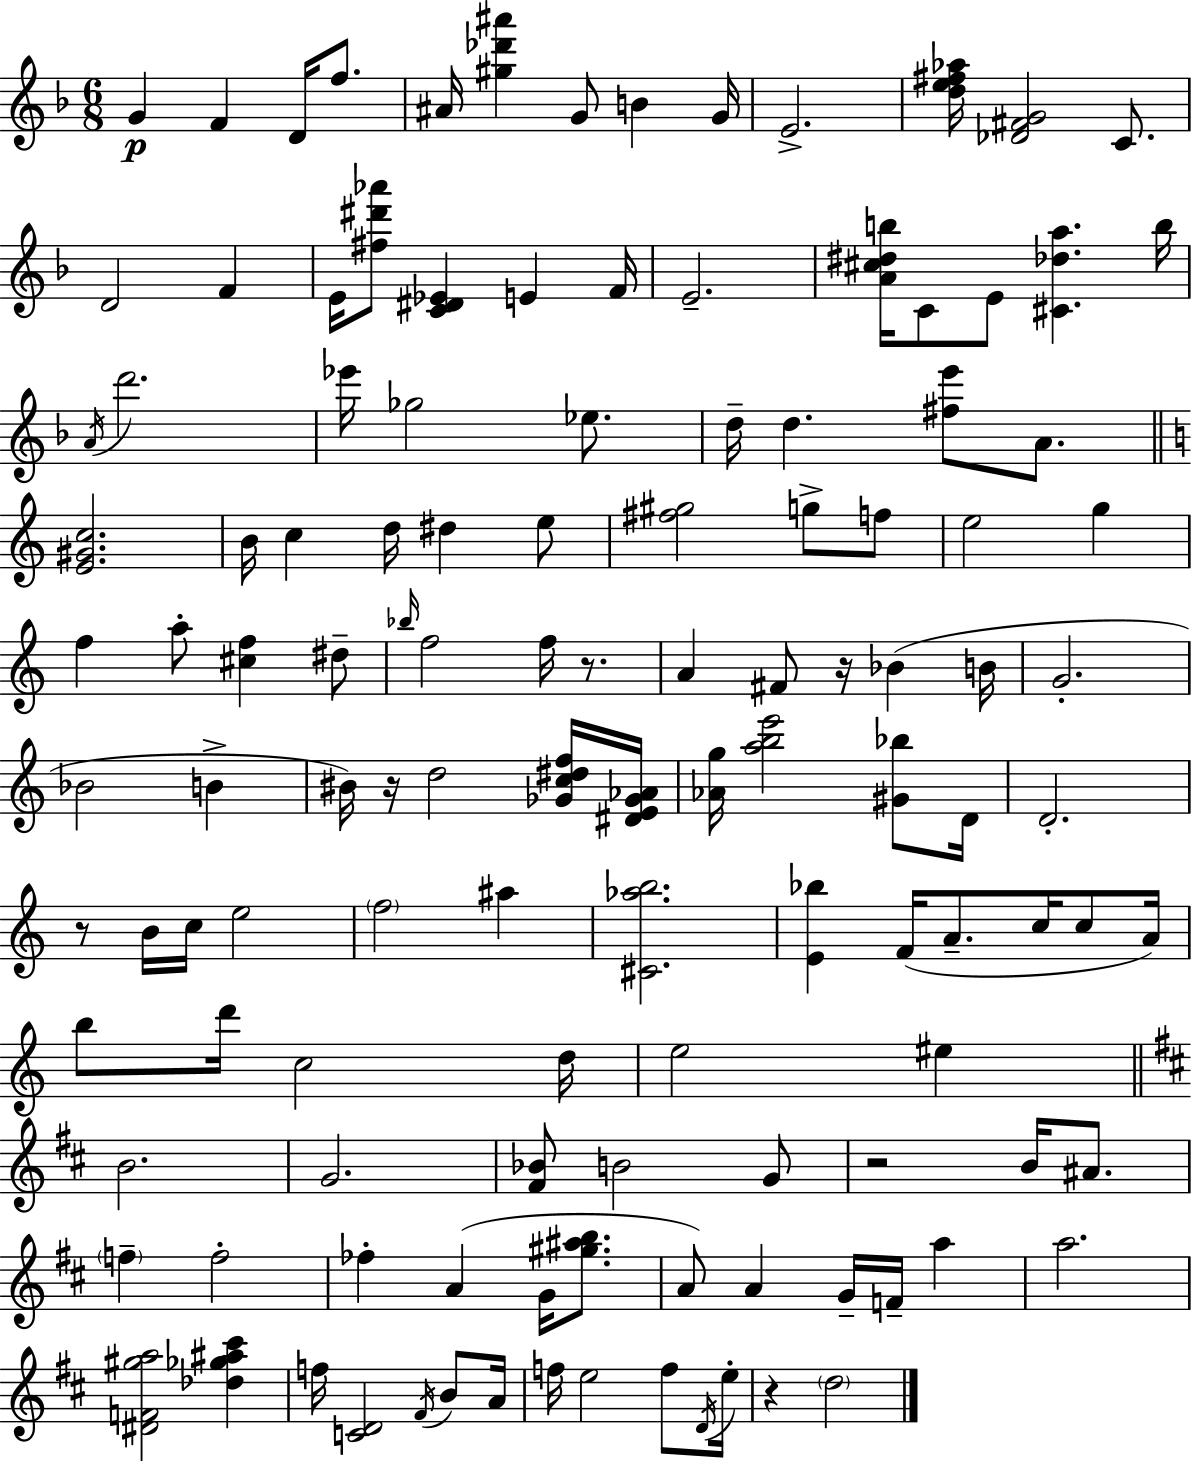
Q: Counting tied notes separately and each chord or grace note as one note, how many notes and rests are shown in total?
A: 125